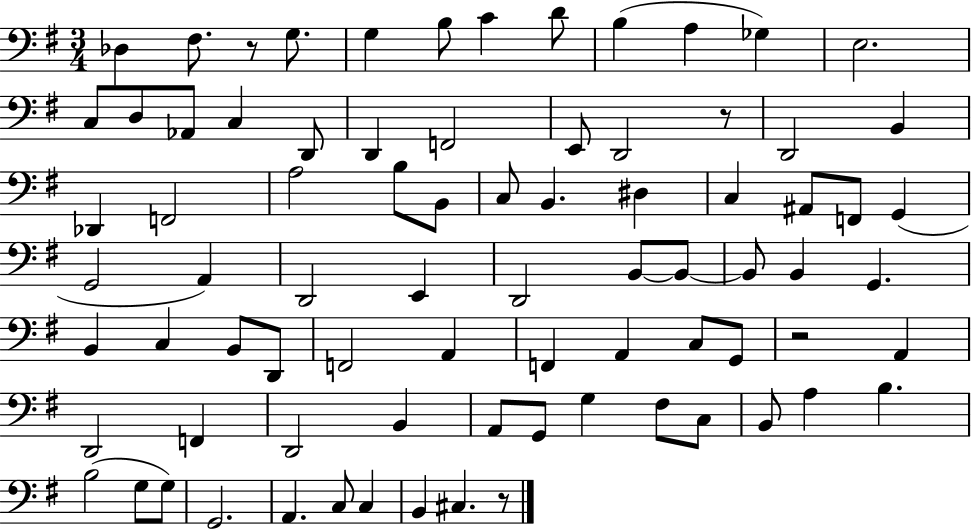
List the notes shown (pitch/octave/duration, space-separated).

Db3/q F#3/e. R/e G3/e. G3/q B3/e C4/q D4/e B3/q A3/q Gb3/q E3/h. C3/e D3/e Ab2/e C3/q D2/e D2/q F2/h E2/e D2/h R/e D2/h B2/q Db2/q F2/h A3/h B3/e B2/e C3/e B2/q. D#3/q C3/q A#2/e F2/e G2/q G2/h A2/q D2/h E2/q D2/h B2/e B2/e B2/e B2/q G2/q. B2/q C3/q B2/e D2/e F2/h A2/q F2/q A2/q C3/e G2/e R/h A2/q D2/h F2/q D2/h B2/q A2/e G2/e G3/q F#3/e C3/e B2/e A3/q B3/q. B3/h G3/e G3/e G2/h. A2/q. C3/e C3/q B2/q C#3/q. R/e